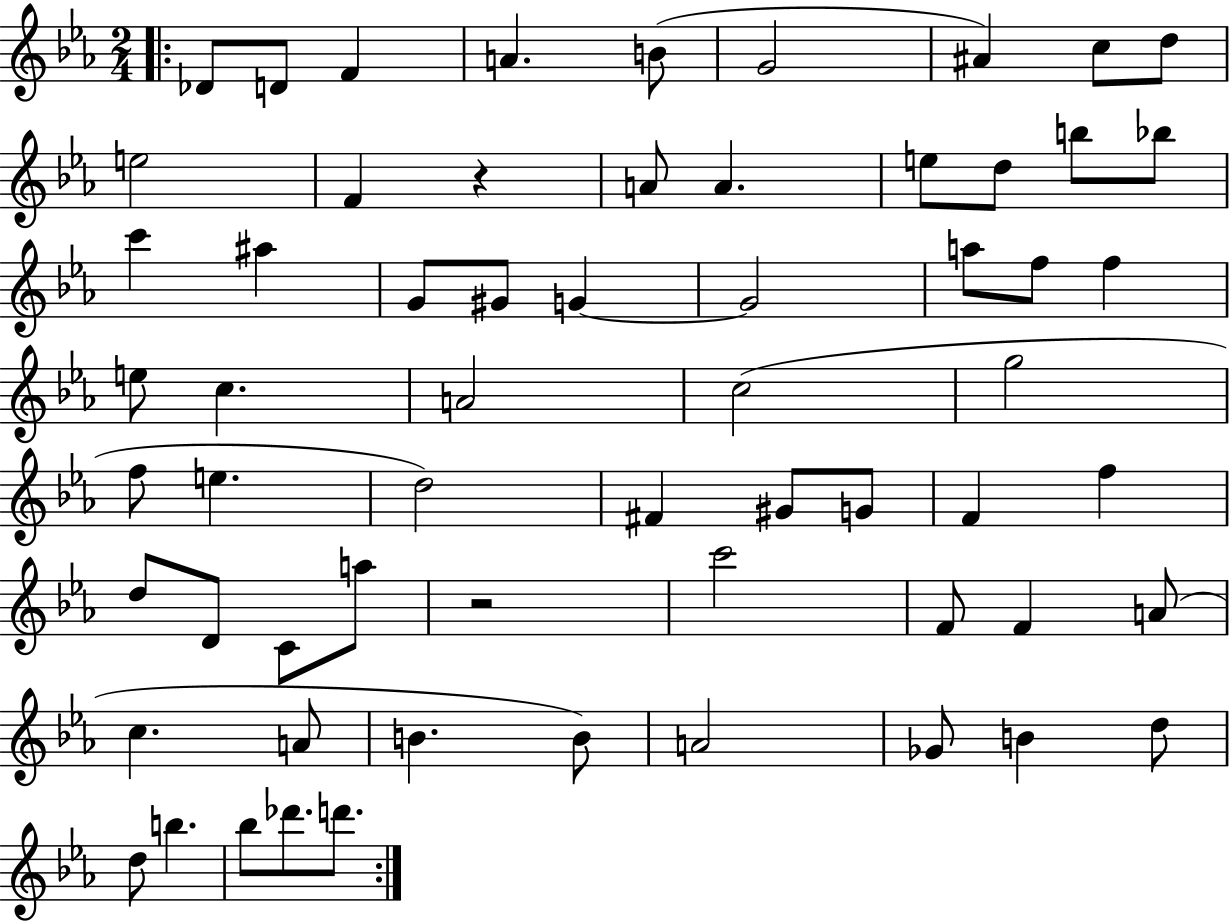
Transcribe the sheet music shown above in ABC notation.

X:1
T:
M:2/4
L:1/8
K:Eb
|: _D =D F2 | =A3 (=B | G4 | ^A2) c d |
=e4 | F2 z2 | =A =A3 | =e d =b _b |
c'2 ^a2 | G ^G =G2- | G4 | =a f f2 |
=e c3 | =A4 | (c4 | g4 |
f =e3 | d4) | ^F2 ^G =G | F2 f2 |
d D C =a | z4 | c'4 | F F2 (=A |
c3 =A | =B3 =B) | =A4 | _G =B2 d |
d =b3 | b _d'3/2 =d'3/2 :|